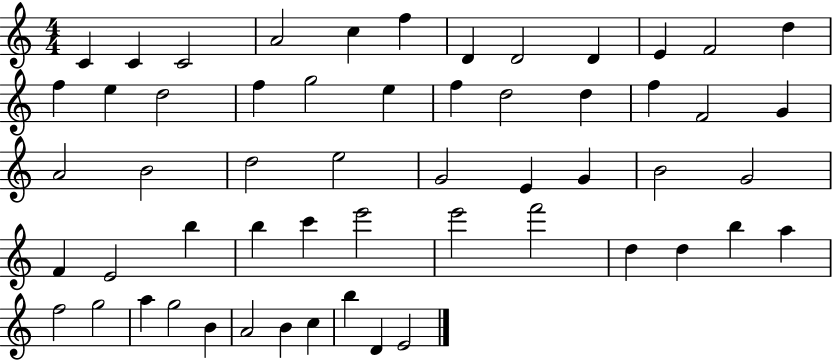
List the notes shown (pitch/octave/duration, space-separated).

C4/q C4/q C4/h A4/h C5/q F5/q D4/q D4/h D4/q E4/q F4/h D5/q F5/q E5/q D5/h F5/q G5/h E5/q F5/q D5/h D5/q F5/q F4/h G4/q A4/h B4/h D5/h E5/h G4/h E4/q G4/q B4/h G4/h F4/q E4/h B5/q B5/q C6/q E6/h E6/h F6/h D5/q D5/q B5/q A5/q F5/h G5/h A5/q G5/h B4/q A4/h B4/q C5/q B5/q D4/q E4/h